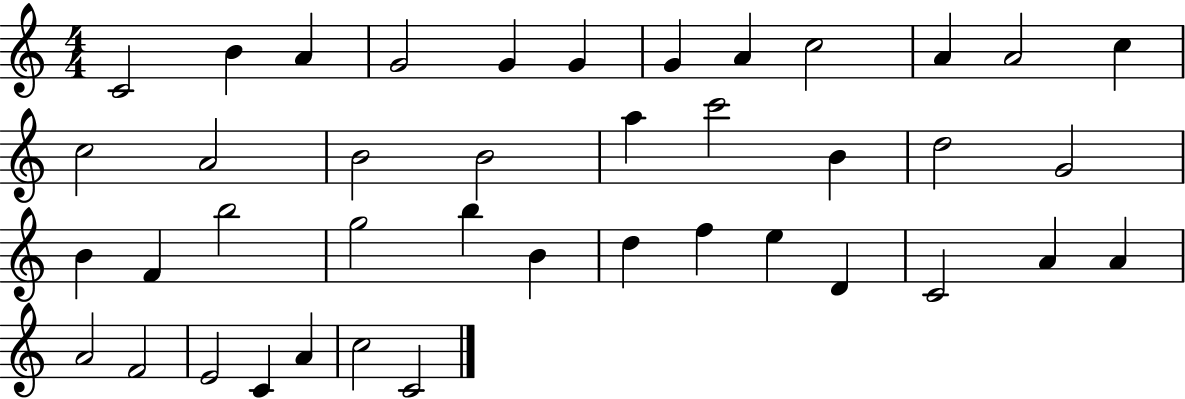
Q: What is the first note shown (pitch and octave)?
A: C4